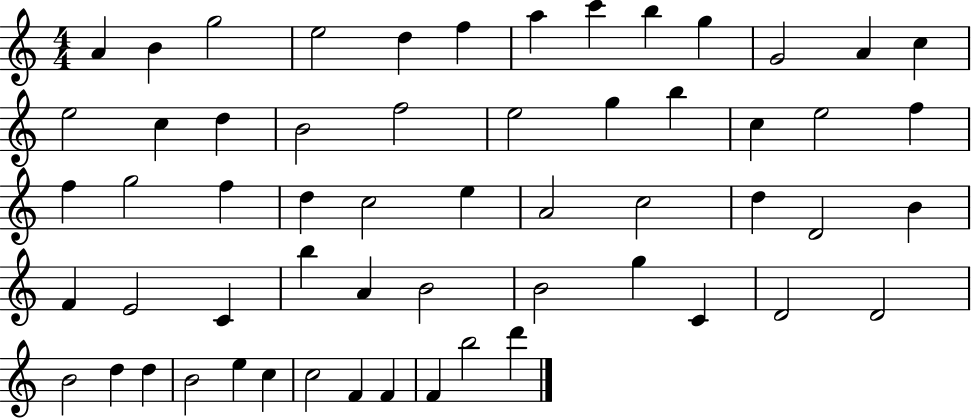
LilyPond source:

{
  \clef treble
  \numericTimeSignature
  \time 4/4
  \key c \major
  a'4 b'4 g''2 | e''2 d''4 f''4 | a''4 c'''4 b''4 g''4 | g'2 a'4 c''4 | \break e''2 c''4 d''4 | b'2 f''2 | e''2 g''4 b''4 | c''4 e''2 f''4 | \break f''4 g''2 f''4 | d''4 c''2 e''4 | a'2 c''2 | d''4 d'2 b'4 | \break f'4 e'2 c'4 | b''4 a'4 b'2 | b'2 g''4 c'4 | d'2 d'2 | \break b'2 d''4 d''4 | b'2 e''4 c''4 | c''2 f'4 f'4 | f'4 b''2 d'''4 | \break \bar "|."
}